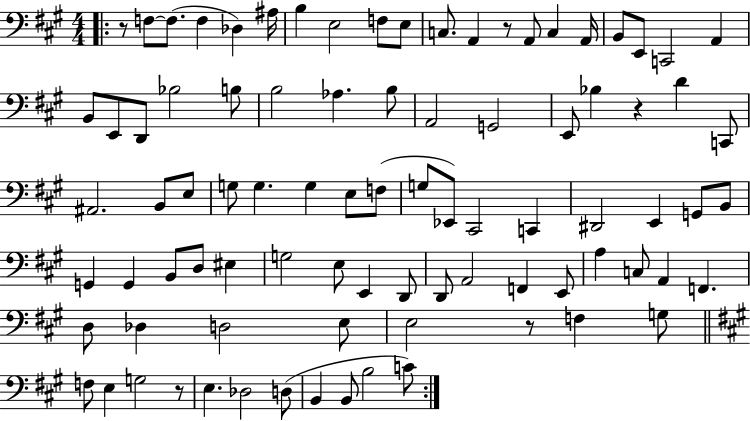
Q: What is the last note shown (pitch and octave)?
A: C4